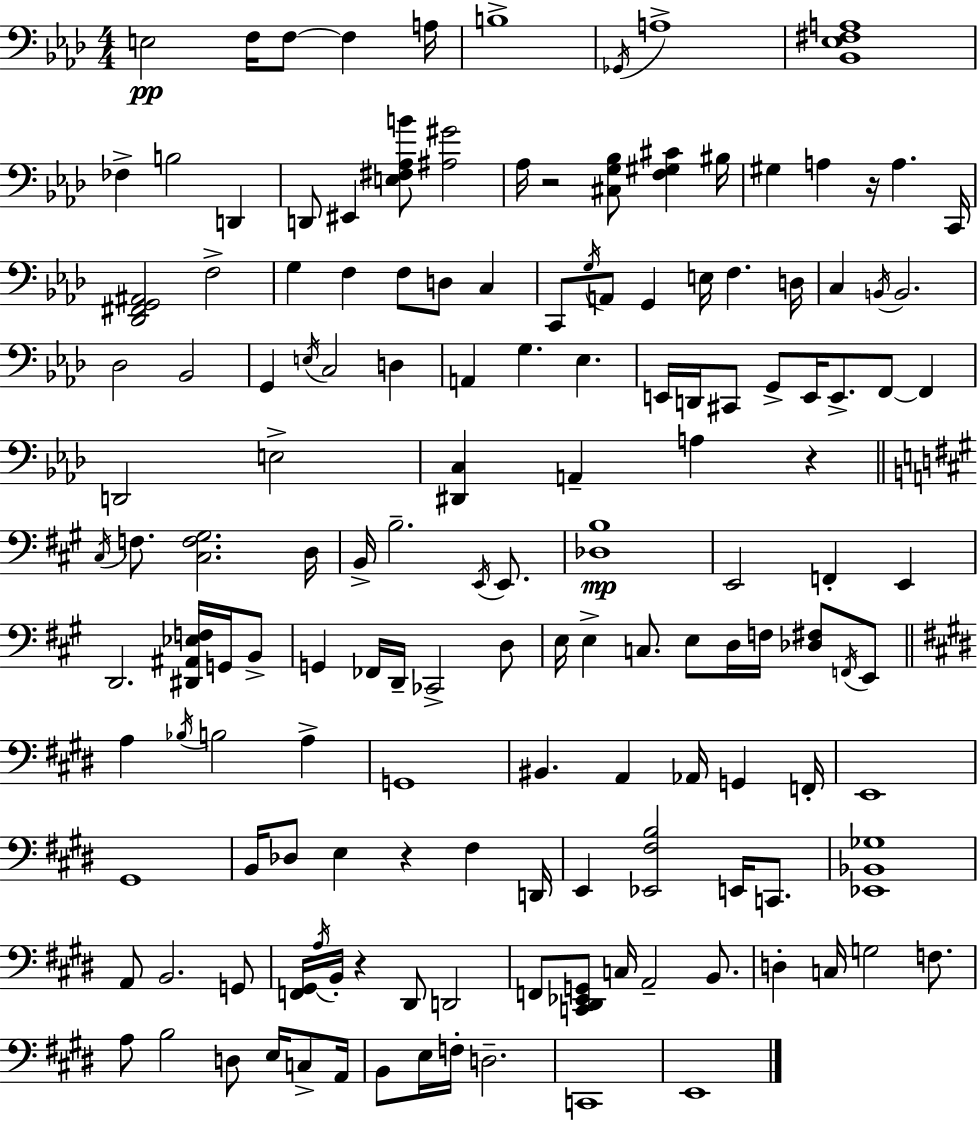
E3/h F3/s F3/e F3/q A3/s B3/w {Gb2/s} A3/w [Bb2,Eb3,F#3,A3]/w Fb3/q B3/h D2/q D2/e E#2/q [E3,F#3,Ab3,B4]/e [A#3,G#4]/h Ab3/s R/h [C#3,G3,Bb3]/e [F3,G#3,C#4]/q B#3/s G#3/q A3/q R/s A3/q. C2/s [Db2,F#2,G2,A#2]/h F3/h G3/q F3/q F3/e D3/e C3/q C2/e {G3/s} A2/e G2/q E3/s F3/q. D3/s C3/q {B2/s} B2/h. Db3/h Bb2/h G2/q {E3/s} C3/h D3/q A2/q G3/q. Eb3/q. E2/s D2/s C#2/e G2/e E2/s E2/e. F2/e F2/q D2/h E3/h [D#2,C3]/q A2/q A3/q R/q {C#3/s} F3/e. [C#3,F3,G#3]/h. D3/s B2/s B3/h. {E2/s} E2/e. [Db3,B3]/w E2/h F2/q E2/q D2/h. [D#2,A#2,Eb3,F3]/s G2/s B2/e G2/q Fb2/s D2/s Cb2/h D3/e E3/s E3/q C3/e. E3/e D3/s F3/s [Db3,F#3]/e {F2/s} E2/e A3/q {Bb3/s} B3/h A3/q G2/w B#2/q. A2/q Ab2/s G2/q F2/s E2/w G#2/w B2/s Db3/e E3/q R/q F#3/q D2/s E2/q [Eb2,F#3,B3]/h E2/s C2/e. [Eb2,Bb2,Gb3]/w A2/e B2/h. G2/e [F2,G#2]/s {A3/s} B2/s R/q D#2/e D2/h F2/e [C2,D#2,Eb2,G2]/e C3/s A2/h B2/e. D3/q C3/s G3/h F3/e. A3/e B3/h D3/e E3/s C3/e A2/s B2/e E3/s F3/s D3/h. C2/w E2/w